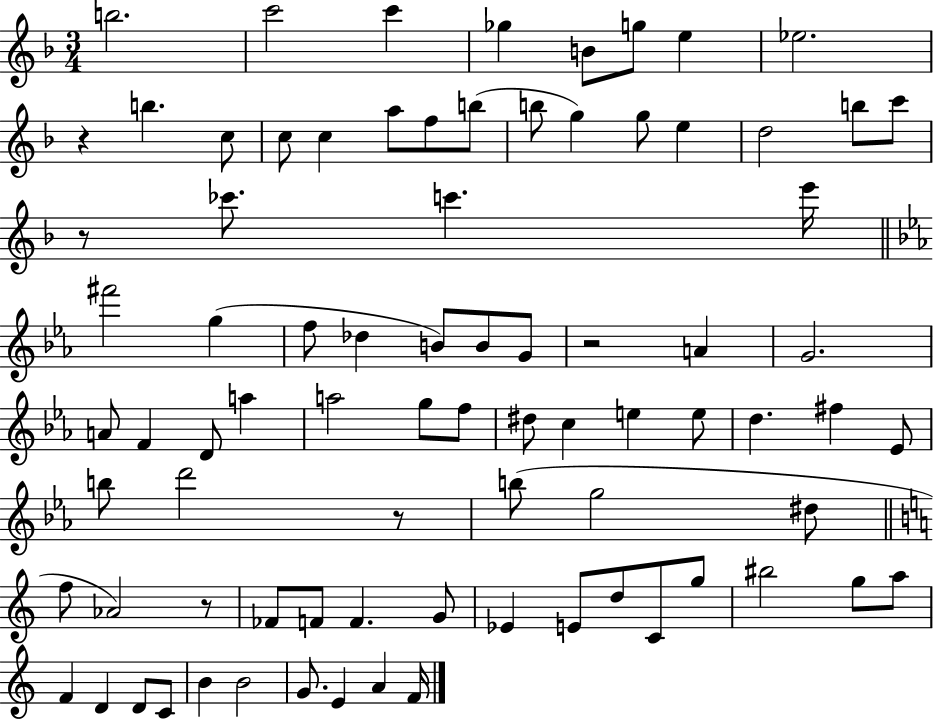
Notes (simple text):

B5/h. C6/h C6/q Gb5/q B4/e G5/e E5/q Eb5/h. R/q B5/q. C5/e C5/e C5/q A5/e F5/e B5/e B5/e G5/q G5/e E5/q D5/h B5/e C6/e R/e Cb6/e. C6/q. E6/s F#6/h G5/q F5/e Db5/q B4/e B4/e G4/e R/h A4/q G4/h. A4/e F4/q D4/e A5/q A5/h G5/e F5/e D#5/e C5/q E5/q E5/e D5/q. F#5/q Eb4/e B5/e D6/h R/e B5/e G5/h D#5/e F5/e Ab4/h R/e Fb4/e F4/e F4/q. G4/e Eb4/q E4/e D5/e C4/e G5/e B#5/h G5/e A5/e F4/q D4/q D4/e C4/e B4/q B4/h G4/e. E4/q A4/q F4/s